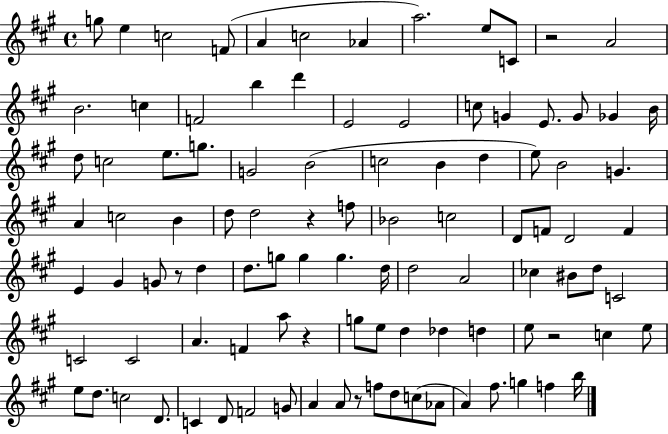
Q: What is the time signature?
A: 4/4